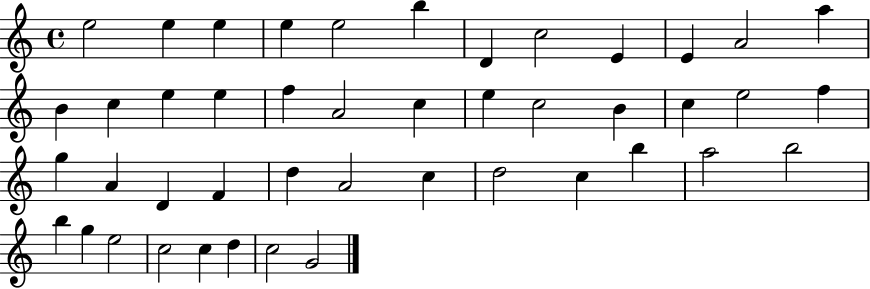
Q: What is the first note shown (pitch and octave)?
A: E5